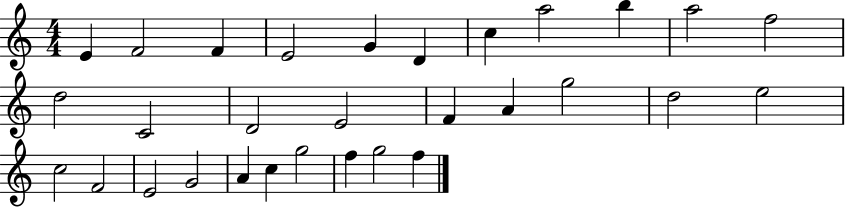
E4/q F4/h F4/q E4/h G4/q D4/q C5/q A5/h B5/q A5/h F5/h D5/h C4/h D4/h E4/h F4/q A4/q G5/h D5/h E5/h C5/h F4/h E4/h G4/h A4/q C5/q G5/h F5/q G5/h F5/q